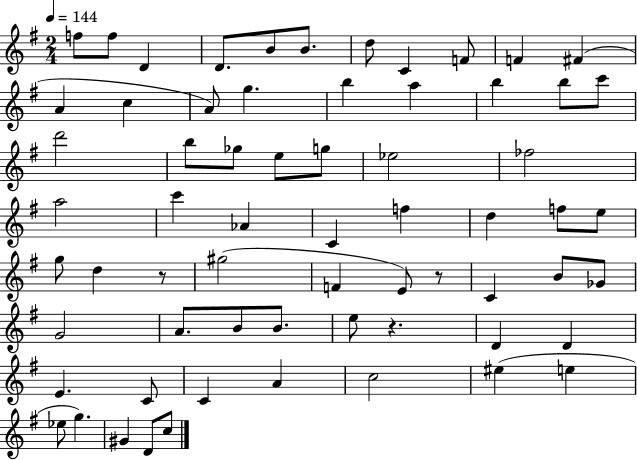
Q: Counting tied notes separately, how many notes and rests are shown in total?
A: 65